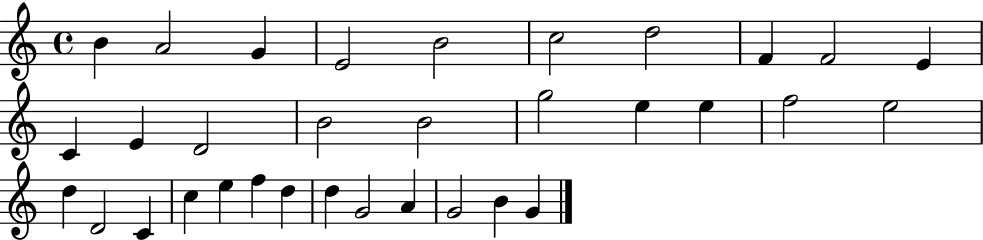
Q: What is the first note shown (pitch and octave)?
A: B4